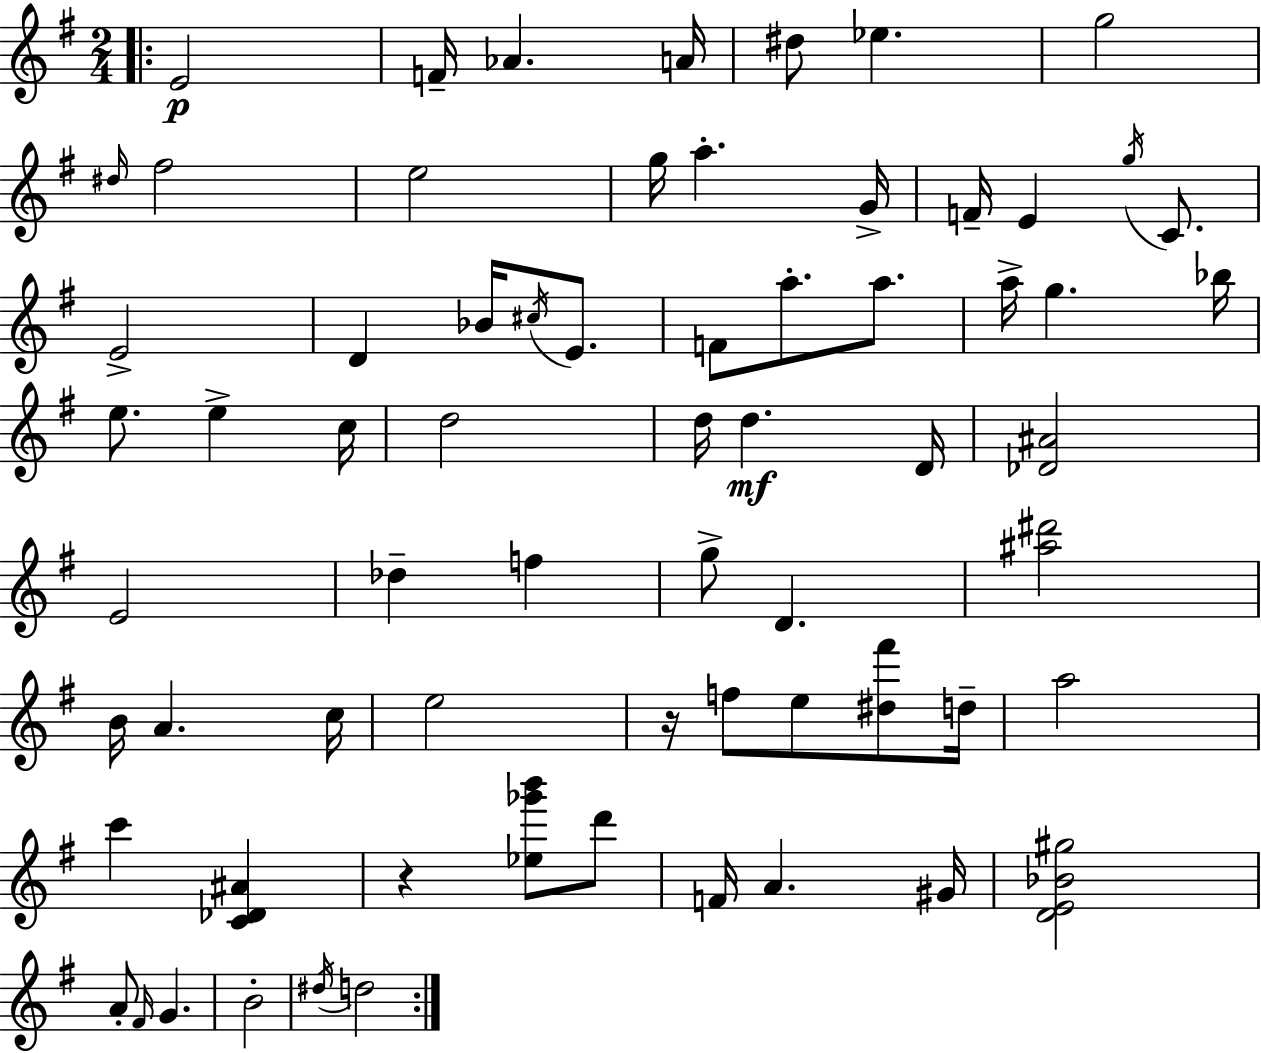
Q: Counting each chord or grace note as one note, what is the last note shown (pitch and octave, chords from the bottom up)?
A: D5